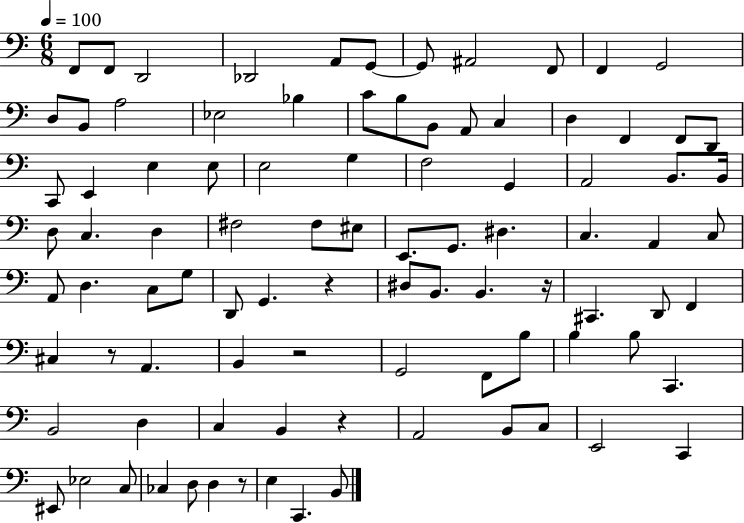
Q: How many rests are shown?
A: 6